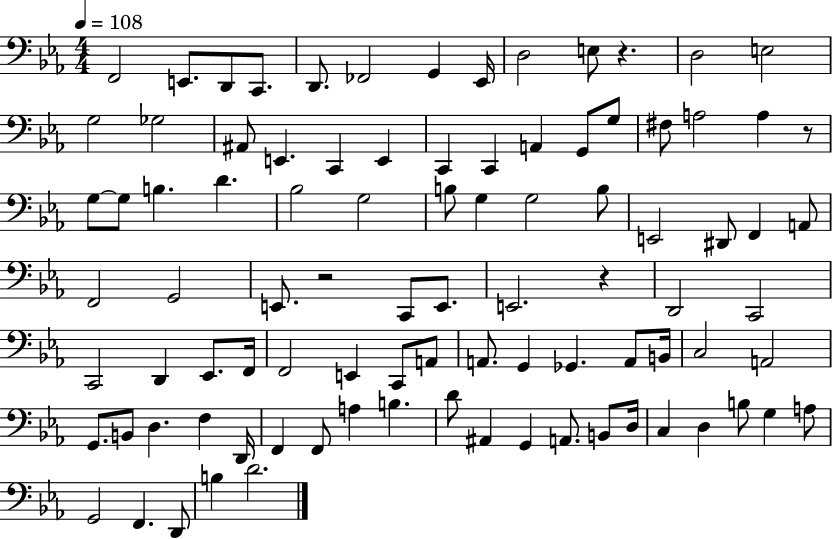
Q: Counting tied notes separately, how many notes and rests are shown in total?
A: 92